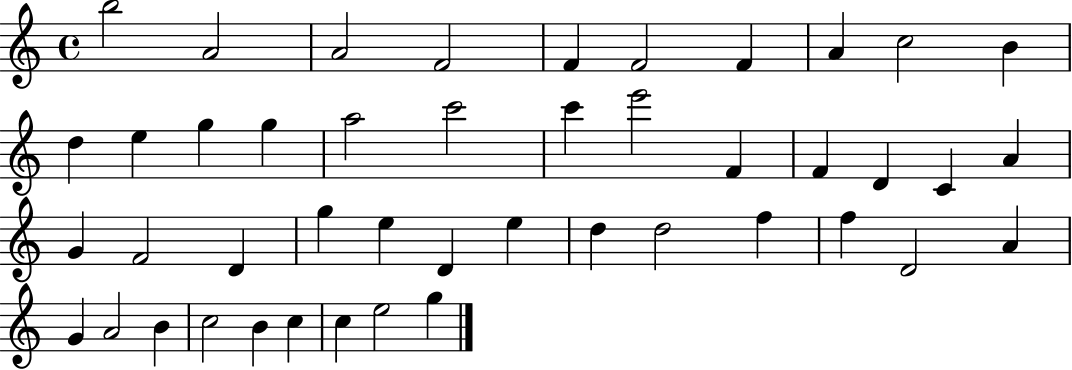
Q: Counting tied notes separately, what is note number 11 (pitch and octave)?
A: D5